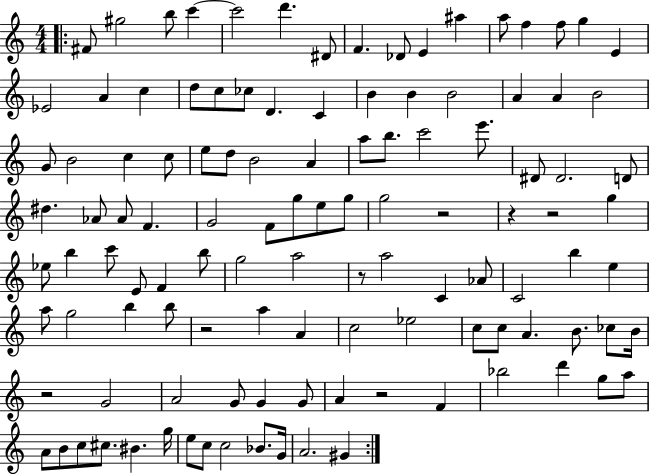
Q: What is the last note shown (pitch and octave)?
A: G#4